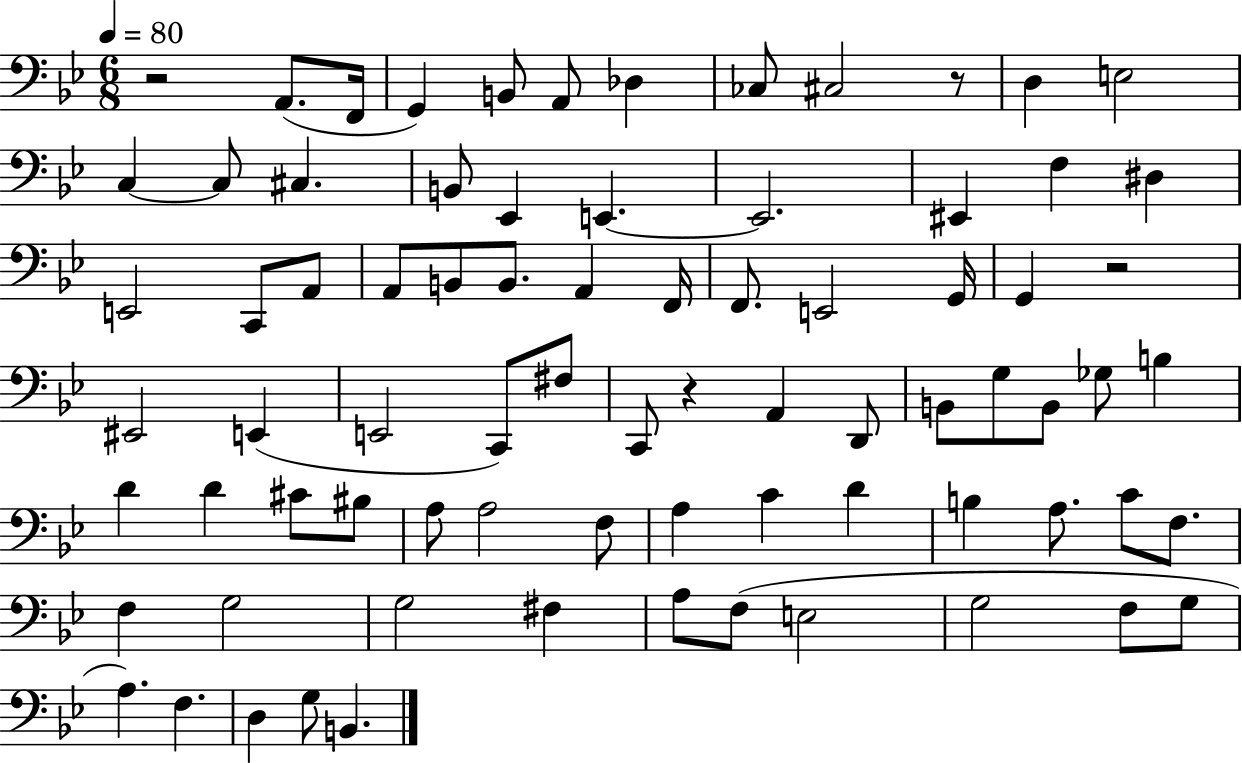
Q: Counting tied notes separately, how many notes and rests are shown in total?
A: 78